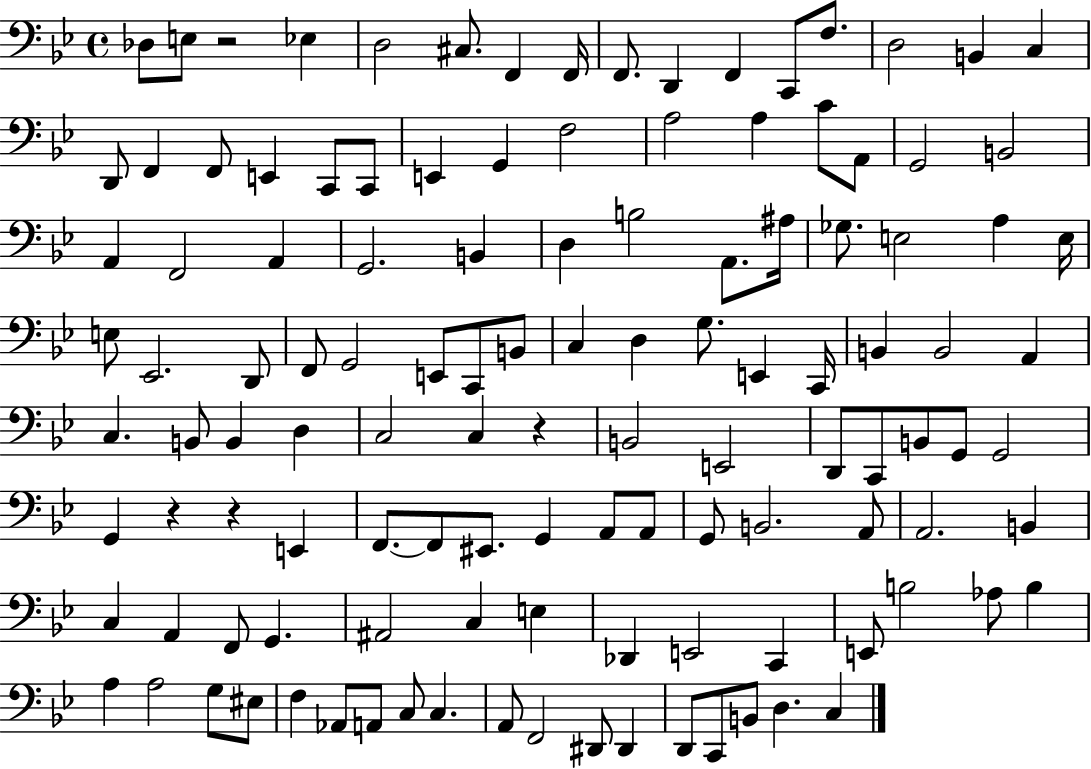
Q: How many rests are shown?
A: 4